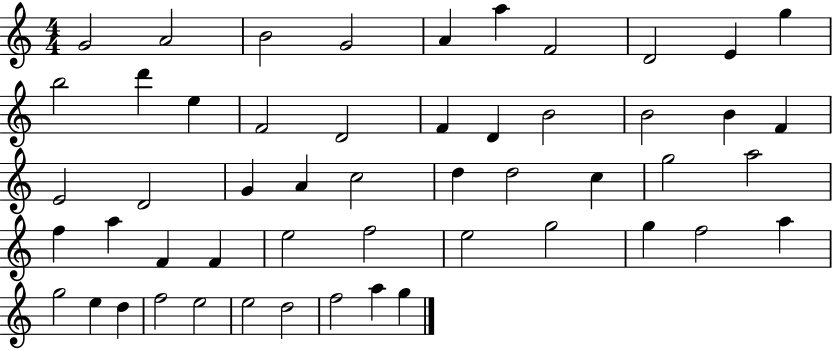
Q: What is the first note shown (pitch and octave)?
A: G4